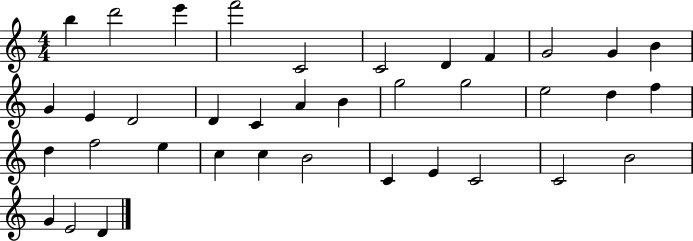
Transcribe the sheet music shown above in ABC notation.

X:1
T:
M:4/4
L:1/8
K:C
b2 d'4 e'2 | f'4 C4 | C4 D2 F2 | G4 G2 B2 |
G2 E2 D4 | D2 C2 A2 B2 | g4 g4 | e4 d2 f2 |
d2 f4 e2 | c2 c2 B4 | C2 E2 C4 | C4 B4 |
G2 E4 D2 |]